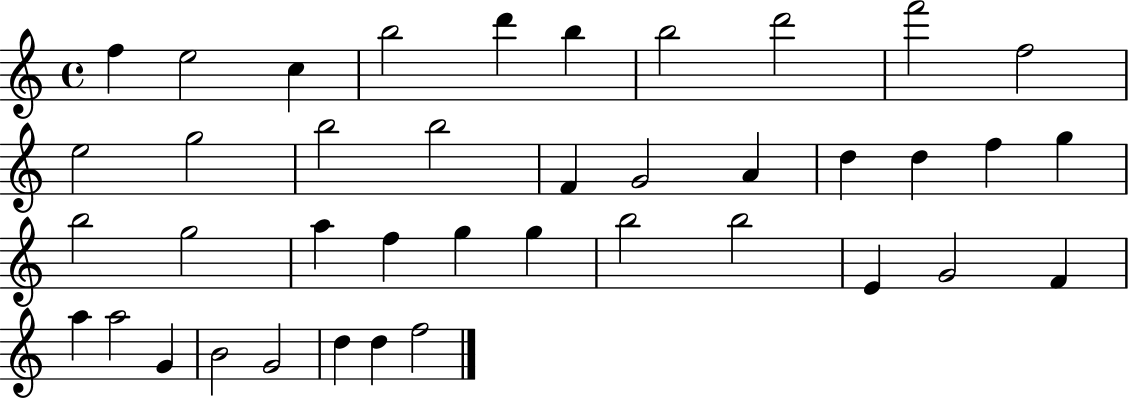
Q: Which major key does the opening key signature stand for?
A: C major